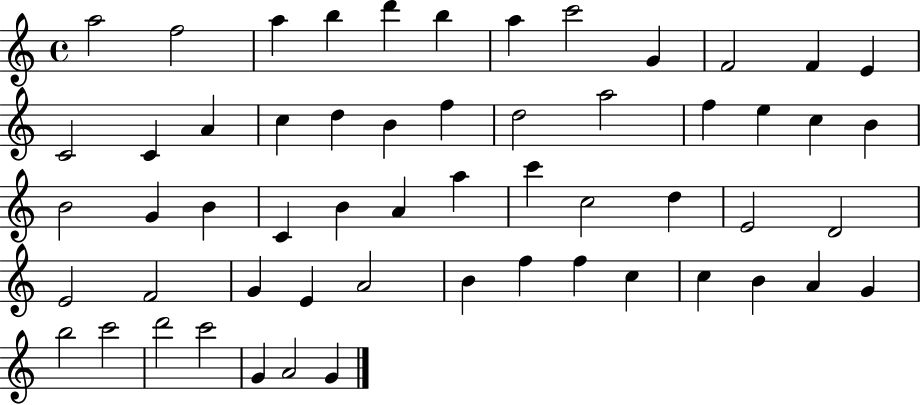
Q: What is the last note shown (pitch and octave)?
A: G4